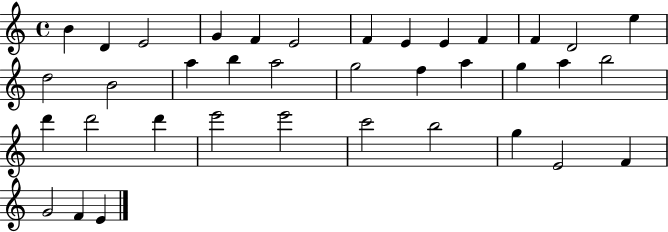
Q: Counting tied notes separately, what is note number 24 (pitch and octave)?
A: B5